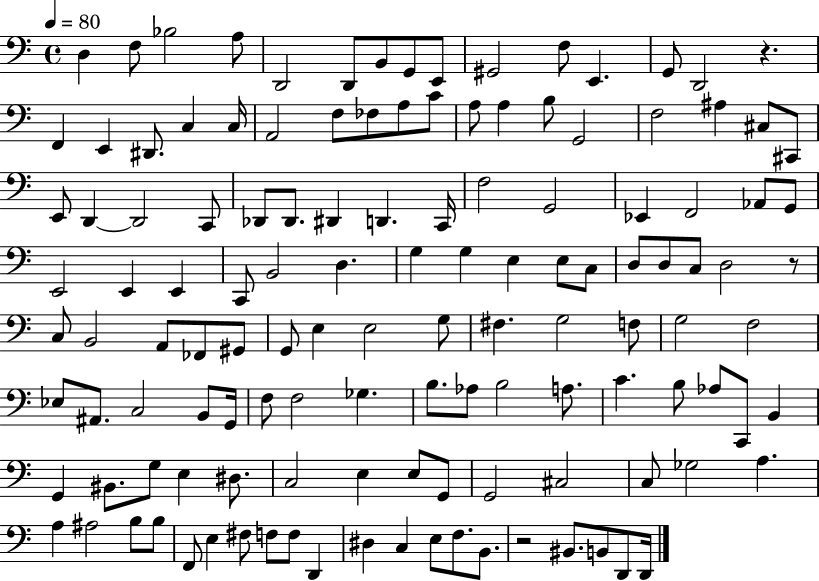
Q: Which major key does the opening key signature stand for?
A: C major